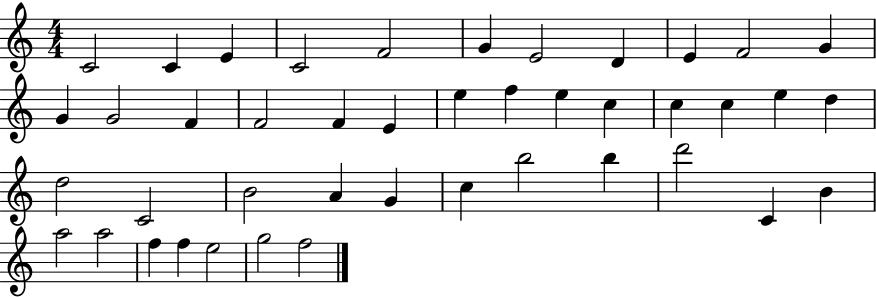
C4/h C4/q E4/q C4/h F4/h G4/q E4/h D4/q E4/q F4/h G4/q G4/q G4/h F4/q F4/h F4/q E4/q E5/q F5/q E5/q C5/q C5/q C5/q E5/q D5/q D5/h C4/h B4/h A4/q G4/q C5/q B5/h B5/q D6/h C4/q B4/q A5/h A5/h F5/q F5/q E5/h G5/h F5/h